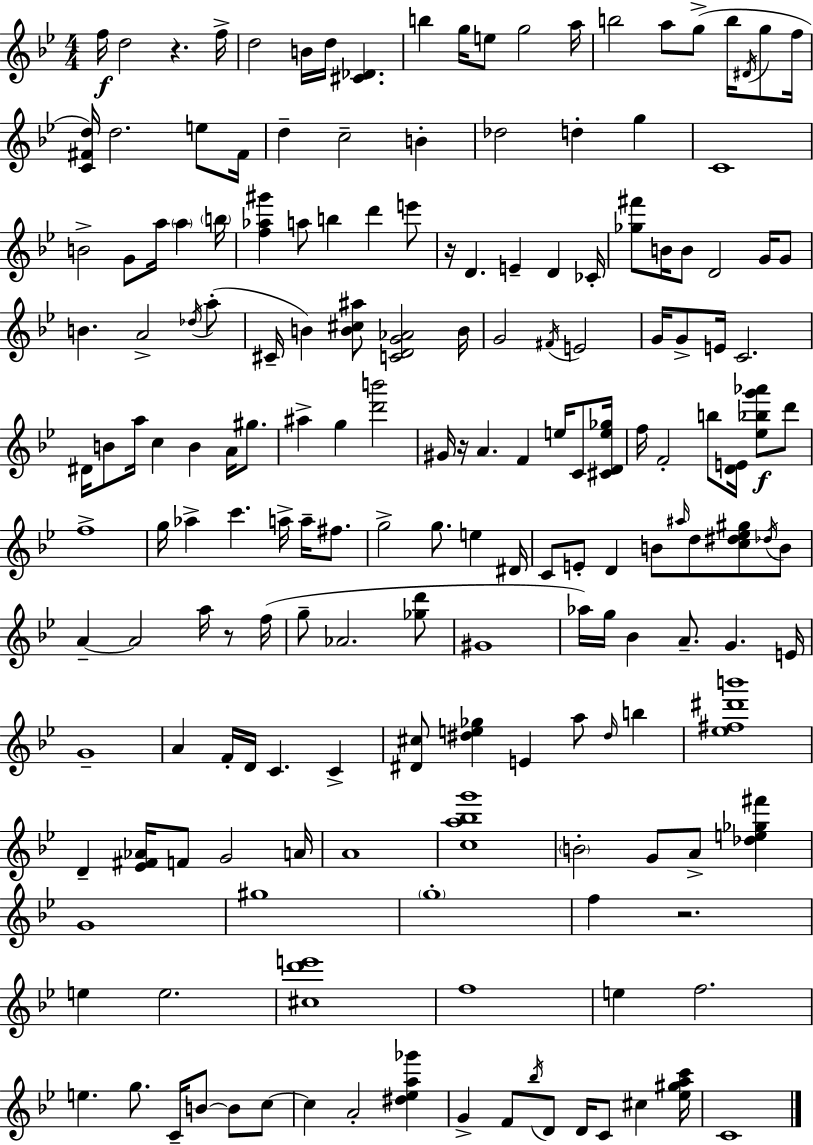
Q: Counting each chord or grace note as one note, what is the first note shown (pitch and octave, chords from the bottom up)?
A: F5